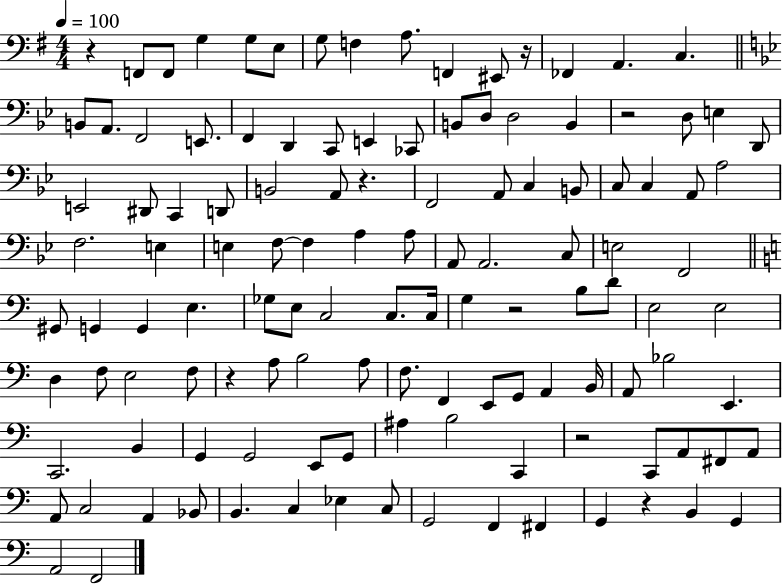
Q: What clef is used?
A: bass